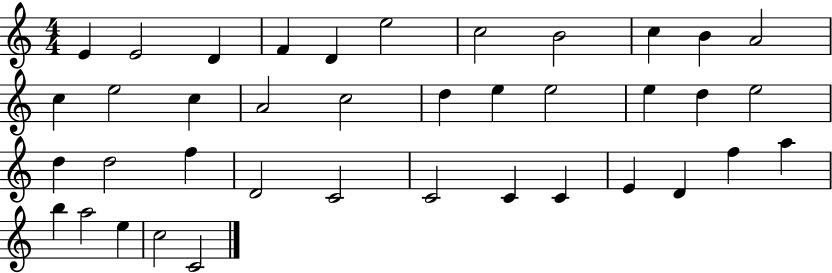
X:1
T:
M:4/4
L:1/8
K:C
E2 E4 D2 | F2 D2 e4 | c4 B4 | c2 B2 A4 |
c2 e4 c2 | A4 c4 | d2 e2 e4 | e2 d2 e4 |
d2 d4 f2 | D4 C4 | C4 C2 C2 | E2 D2 f2 a2 |
b2 a4 e2 | c4 C4 |]